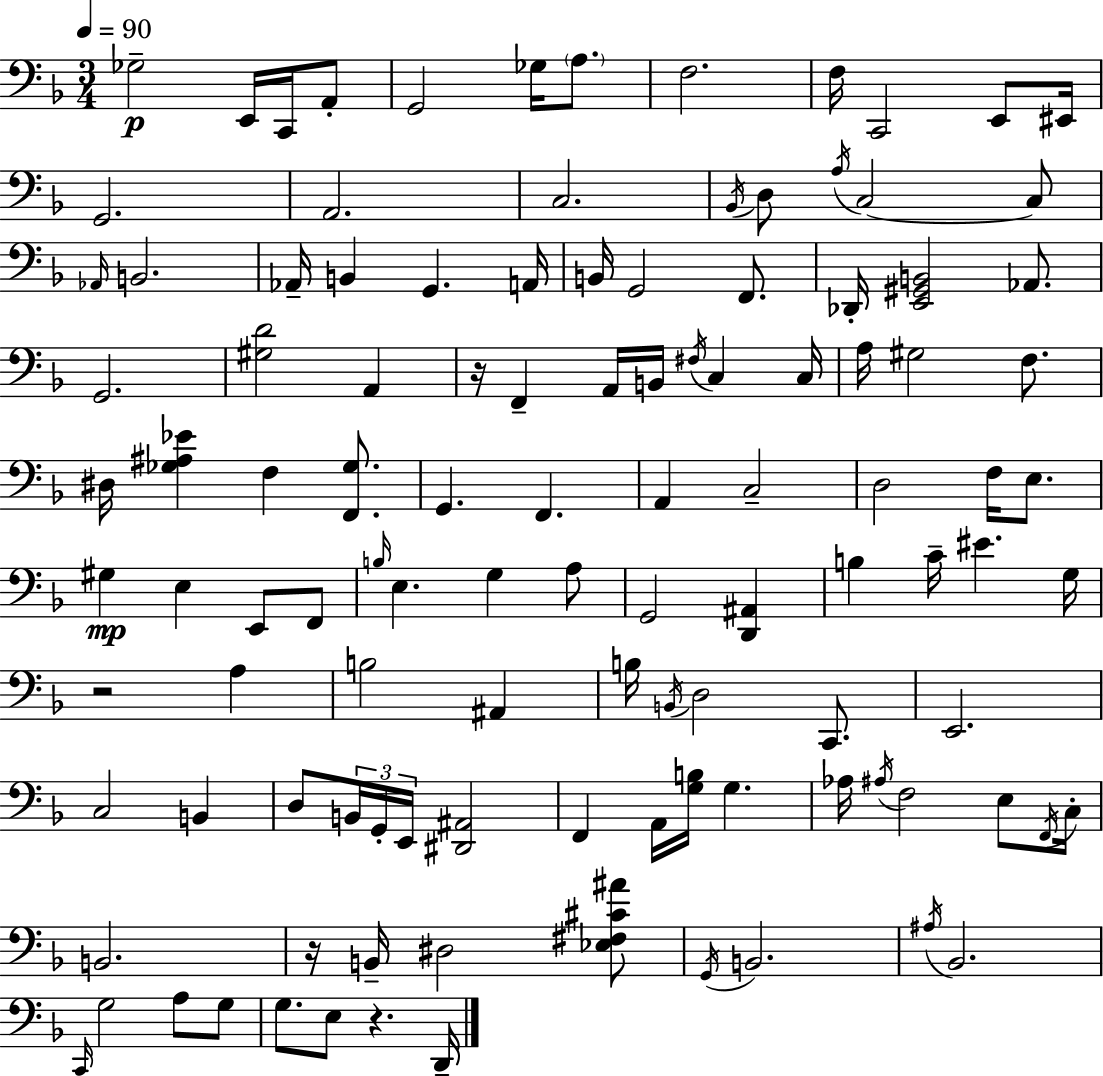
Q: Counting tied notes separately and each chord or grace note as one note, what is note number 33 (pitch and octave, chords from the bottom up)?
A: G2